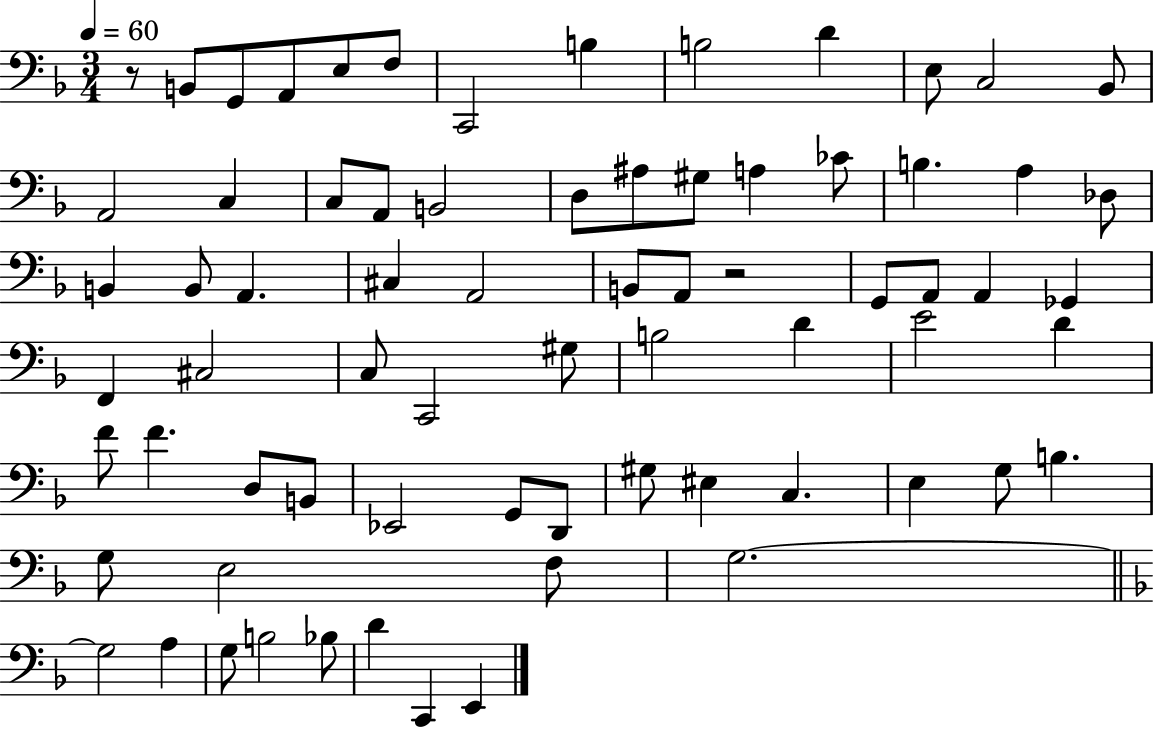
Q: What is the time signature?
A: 3/4